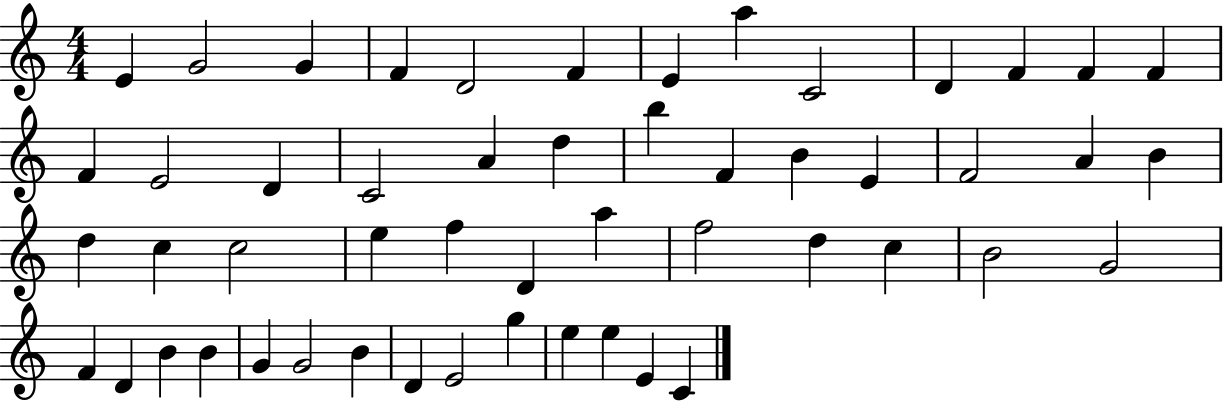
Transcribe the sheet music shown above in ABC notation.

X:1
T:
M:4/4
L:1/8
K:C
E2 G4 G2 | F2 D4 F2 | E2 a2 C4 | D2 F2 F2 F2 |
F2 E4 D2 | C4 A2 d2 | b2 F2 B2 E2 | F4 A2 B2 |
d2 c2 c4 | e2 f2 D2 a2 | f4 d2 c2 | B4 G4 |
F2 D2 B2 B2 | G2 G4 B2 | D2 E4 g2 | e2 e2 E2 C2 |]